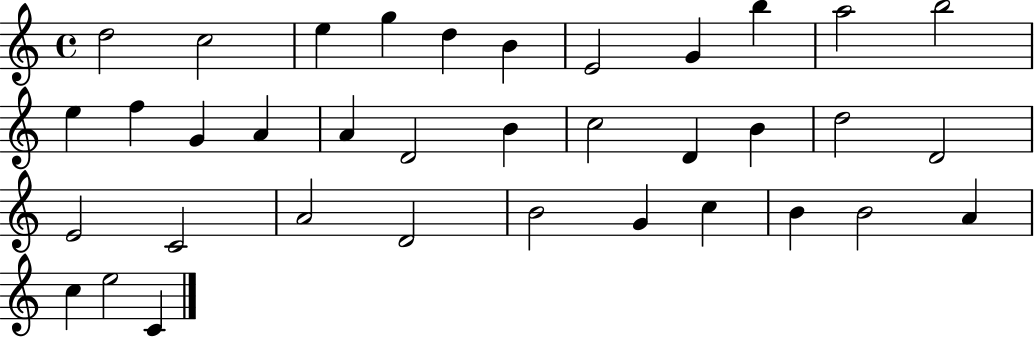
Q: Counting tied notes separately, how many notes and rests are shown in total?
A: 36